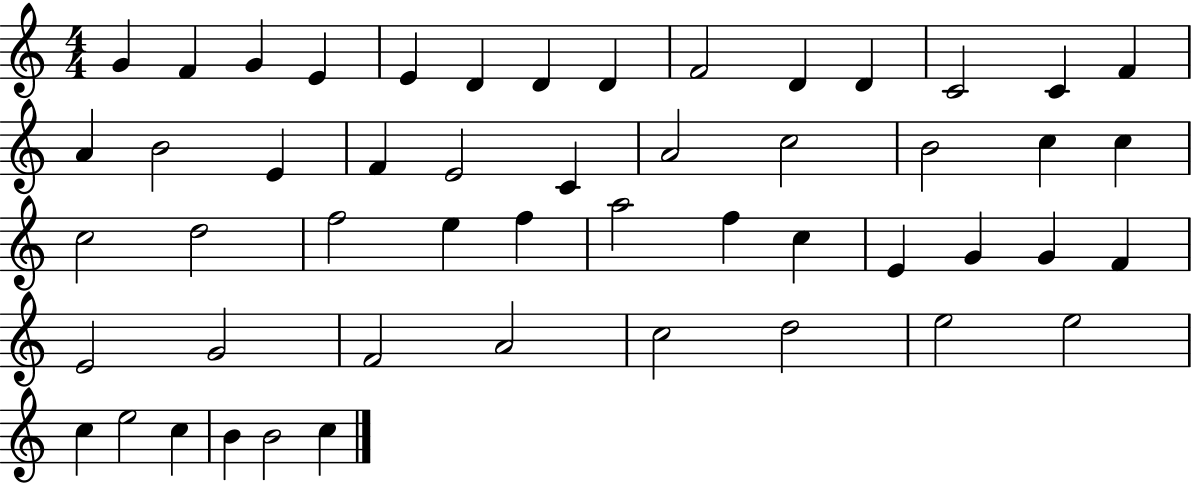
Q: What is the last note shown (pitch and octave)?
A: C5